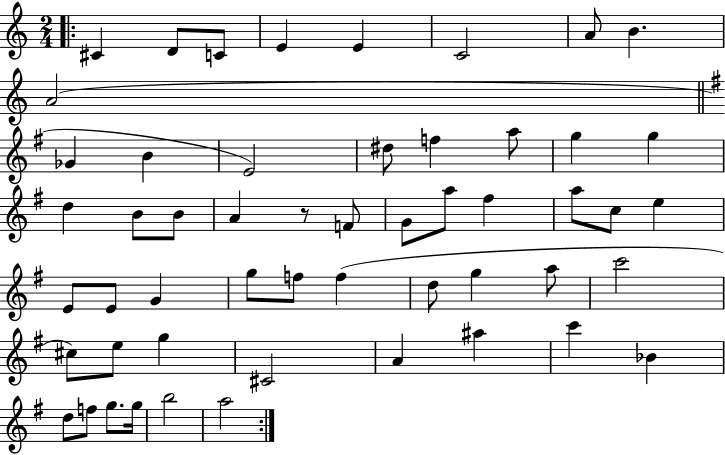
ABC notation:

X:1
T:
M:2/4
L:1/8
K:C
|: ^C2 D =C | E2 E2 | C4 | A B3 |
(A4 ||
K:Em
_G2 B2 | E4) | ^d =f2 a | g2 g2 |
d2 B B | A2 z =F | G a f2 | a c e2 |
E E G2 | g =f (=f2 | d g2 a | c'4 |
^c) e g2 | ^C4 | A2 ^a2 | c'2 _B2 |
d =f g3/2 g/2 | b4 | a4 :|